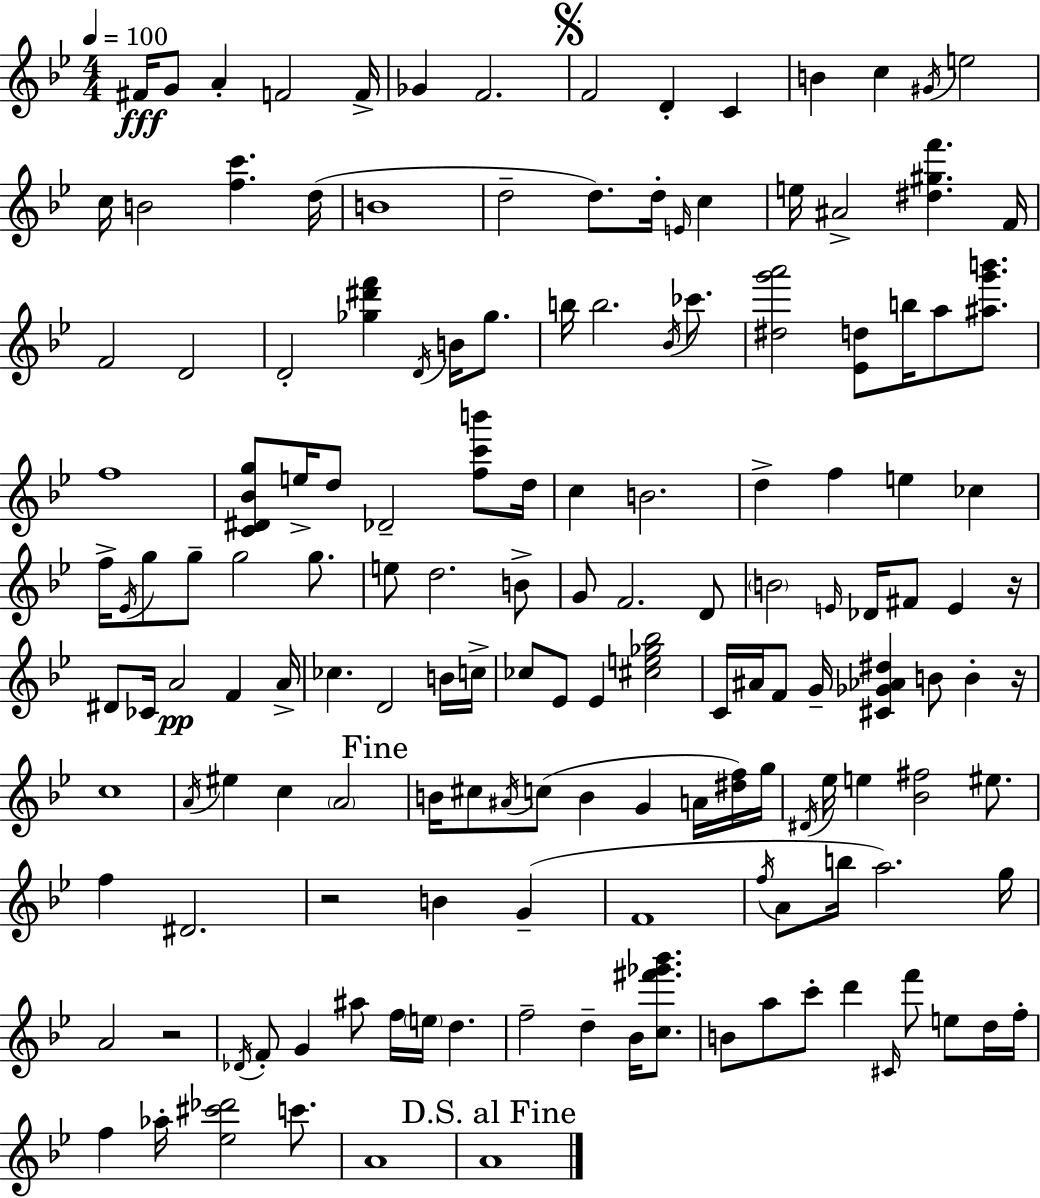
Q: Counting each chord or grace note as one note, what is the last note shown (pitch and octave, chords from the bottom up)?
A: A4